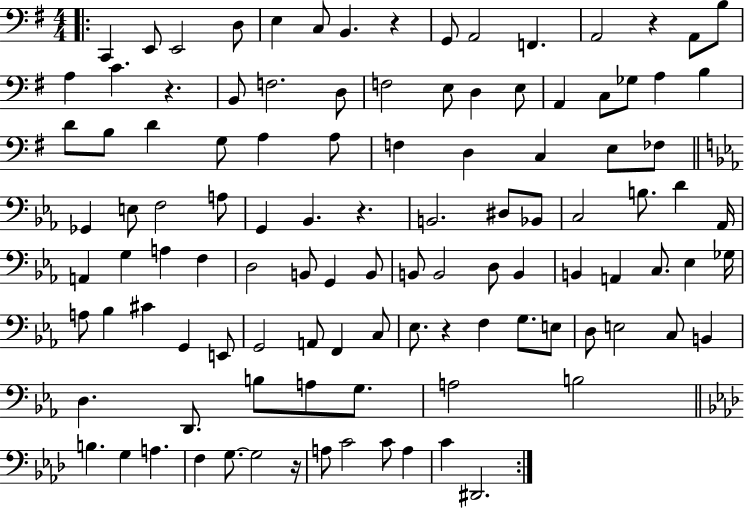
C2/q E2/e E2/h D3/e E3/q C3/e B2/q. R/q G2/e A2/h F2/q. A2/h R/q A2/e B3/e A3/q C4/q. R/q. B2/e F3/h. D3/e F3/h E3/e D3/q E3/e A2/q C3/e Gb3/e A3/q B3/q D4/e B3/e D4/q G3/e A3/q A3/e F3/q D3/q C3/q E3/e Fb3/e Gb2/q E3/e F3/h A3/e G2/q Bb2/q. R/q. B2/h. D#3/e Bb2/e C3/h B3/e. D4/q Ab2/s A2/q G3/q A3/q F3/q D3/h B2/e G2/q B2/e B2/e B2/h D3/e B2/q B2/q A2/q C3/e. Eb3/q Gb3/s A3/e Bb3/q C#4/q G2/q E2/e G2/h A2/e F2/q C3/e Eb3/e. R/q F3/q G3/e. E3/e D3/e E3/h C3/e B2/q D3/q. D2/e. B3/e A3/e G3/e. A3/h B3/h B3/q. G3/q A3/q. F3/q G3/e. G3/h R/s A3/e C4/h C4/e A3/q C4/q D#2/h.